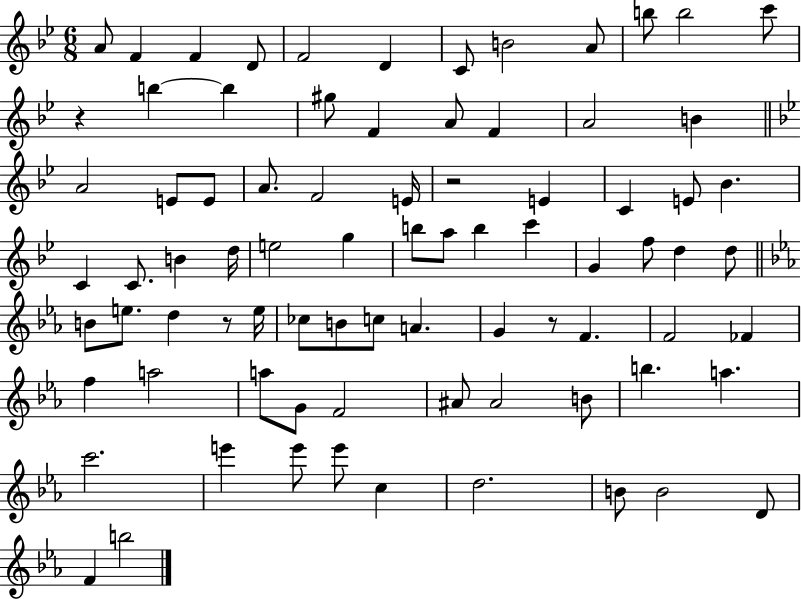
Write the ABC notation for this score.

X:1
T:
M:6/8
L:1/8
K:Bb
A F2 F2 D | F4 D2 | C =B4 A | =b =b4 c' |
z2 =b2- =b2 | ^g F2 A F2 | A4 =B2 ||
K:Bb
A4 =E =E | A3/2 F4 =E/2 | z4 =E2 | C2 =E B3 |
C2 C3/2 =B2 d/2 | =e4 g2 | =b a =b2 c'2 | G2 f d2 d ||
K:Eb
=B =e3/2 d2 z =e/2 | _c =B =c =A3 | G2 z F3 | F4 _F2 |
f2 =a4 | =a G F4 | ^A ^A4 =B | =b3 =a3 |
c'6 | =e'2 =e' =e' c2 | d6 | =B =B4 D |
F2 =b4 |]